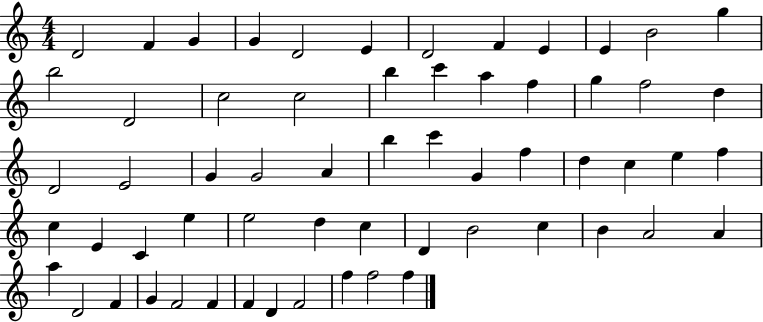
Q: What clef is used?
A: treble